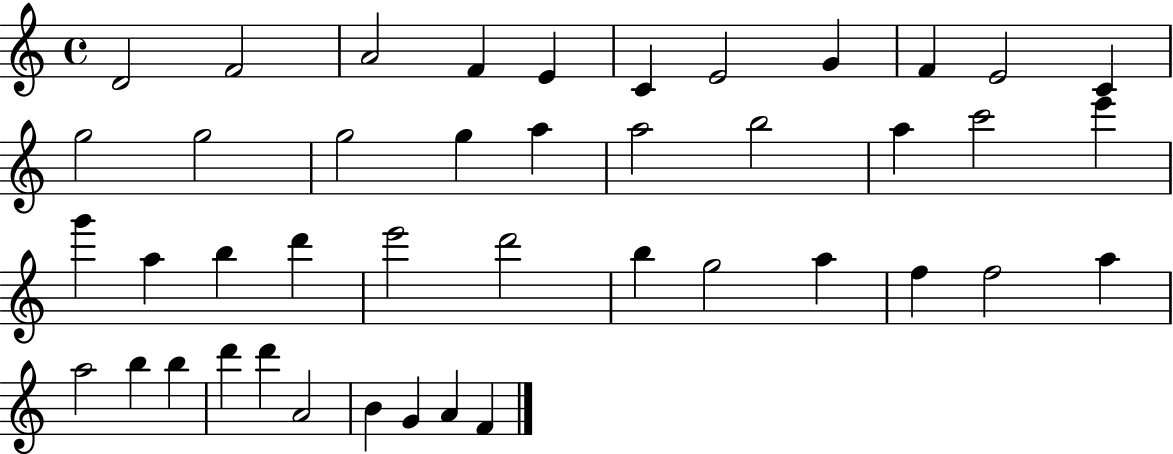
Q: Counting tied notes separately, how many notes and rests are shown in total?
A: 43